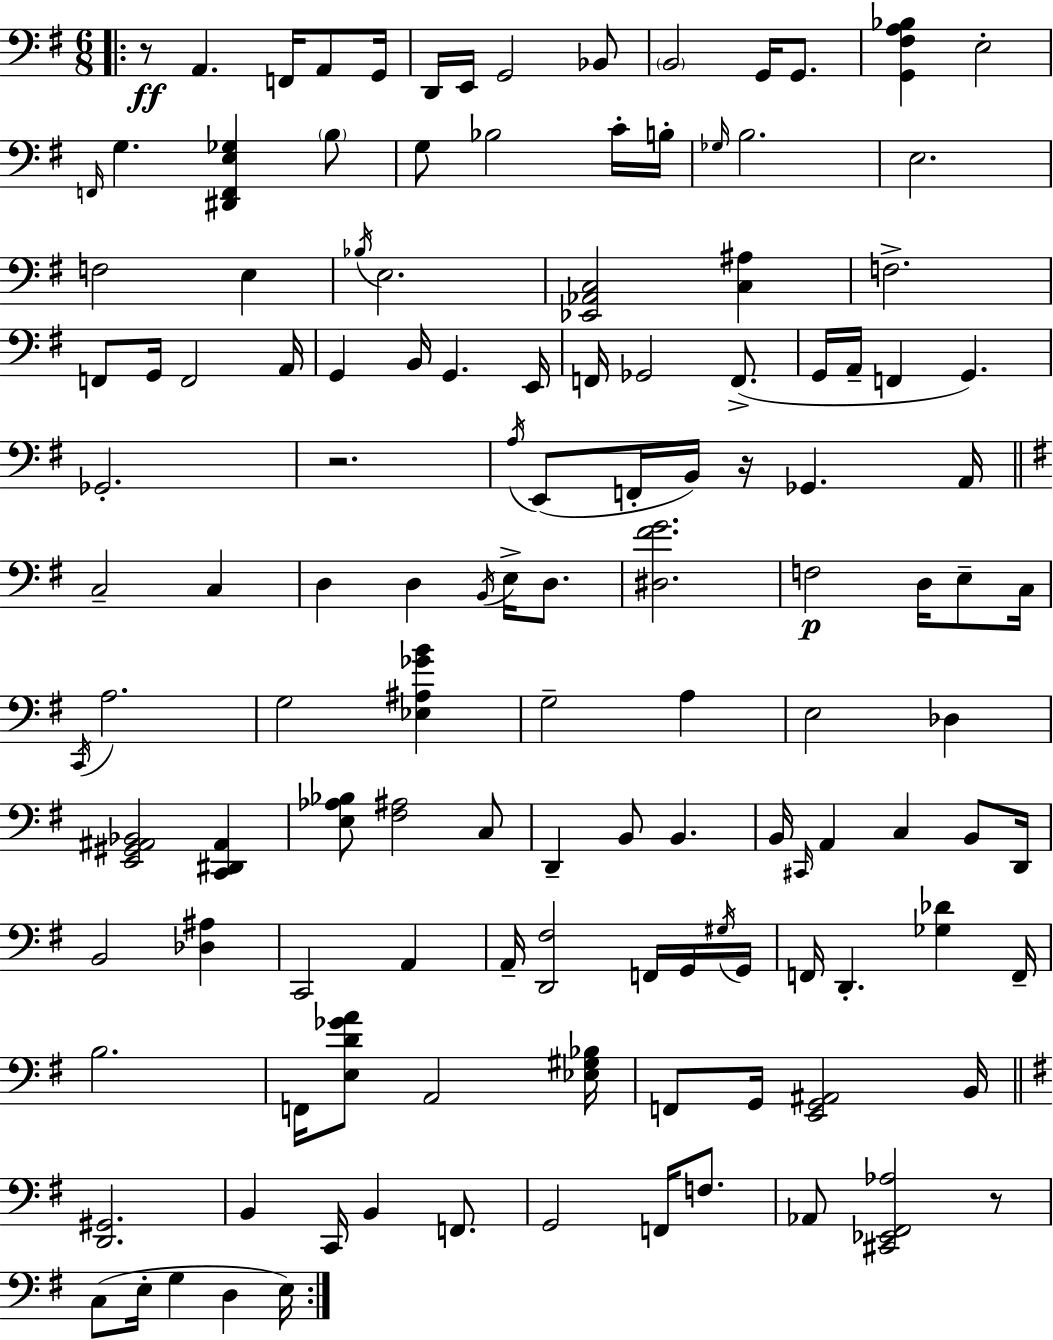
R/e A2/q. F2/s A2/e G2/s D2/s E2/s G2/h Bb2/e B2/h G2/s G2/e. [G2,F#3,A3,Bb3]/q E3/h {F2/s} G3/q. [D#2,F2,E3,Gb3]/q B3/e G3/e Bb3/h C4/s B3/s {Gb3/s} B3/h. E3/h. F3/h E3/q {Bb3/s} E3/h. [Eb2,Ab2,C3]/h [C3,A#3]/q F3/h. F2/e G2/s F2/h A2/s G2/q B2/s G2/q. E2/s F2/s Gb2/h F2/e. G2/s A2/s F2/q G2/q. Gb2/h. R/h. {A3/s} E2/e F2/s B2/s R/s Gb2/q. A2/s C3/h C3/q D3/q D3/q {B2/s} E3/s D3/e. [D#3,F#4,G4]/h. F3/h D3/s E3/e C3/s {C2/s} A3/h. G3/h [Eb3,A#3,Gb4,B4]/q G3/h A3/q E3/h Db3/q [E2,G#2,A#2,Bb2]/h [C2,D#2,A#2]/q [E3,Ab3,Bb3]/e [F#3,A#3]/h C3/e D2/q B2/e B2/q. B2/s {C#2/s} A2/q C3/q B2/e D2/s B2/h [Db3,A#3]/q C2/h A2/q A2/s [D2,F#3]/h F2/s G2/s {G#3/s} G2/s F2/s D2/q. [Gb3,Db4]/q F2/s B3/h. F2/s [E3,D4,Gb4,A4]/e A2/h [Eb3,G#3,Bb3]/s F2/e G2/s [E2,G2,A#2]/h B2/s [D2,G#2]/h. B2/q C2/s B2/q F2/e. G2/h F2/s F3/e. Ab2/e [C#2,Eb2,F#2,Ab3]/h R/e C3/e E3/s G3/q D3/q E3/s